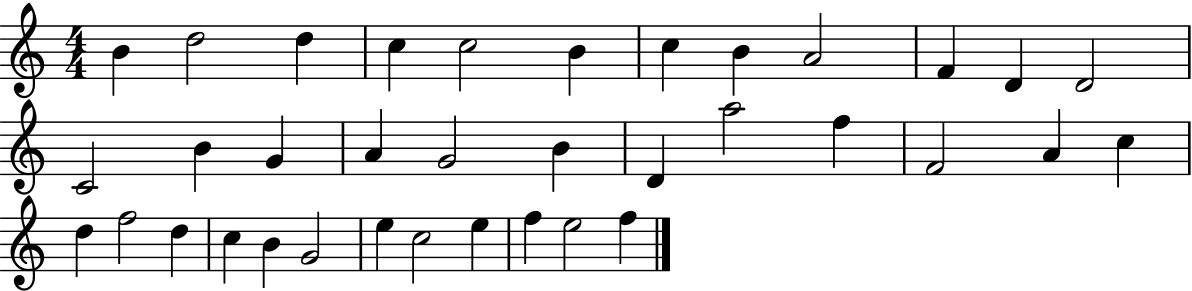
{
  \clef treble
  \numericTimeSignature
  \time 4/4
  \key c \major
  b'4 d''2 d''4 | c''4 c''2 b'4 | c''4 b'4 a'2 | f'4 d'4 d'2 | \break c'2 b'4 g'4 | a'4 g'2 b'4 | d'4 a''2 f''4 | f'2 a'4 c''4 | \break d''4 f''2 d''4 | c''4 b'4 g'2 | e''4 c''2 e''4 | f''4 e''2 f''4 | \break \bar "|."
}